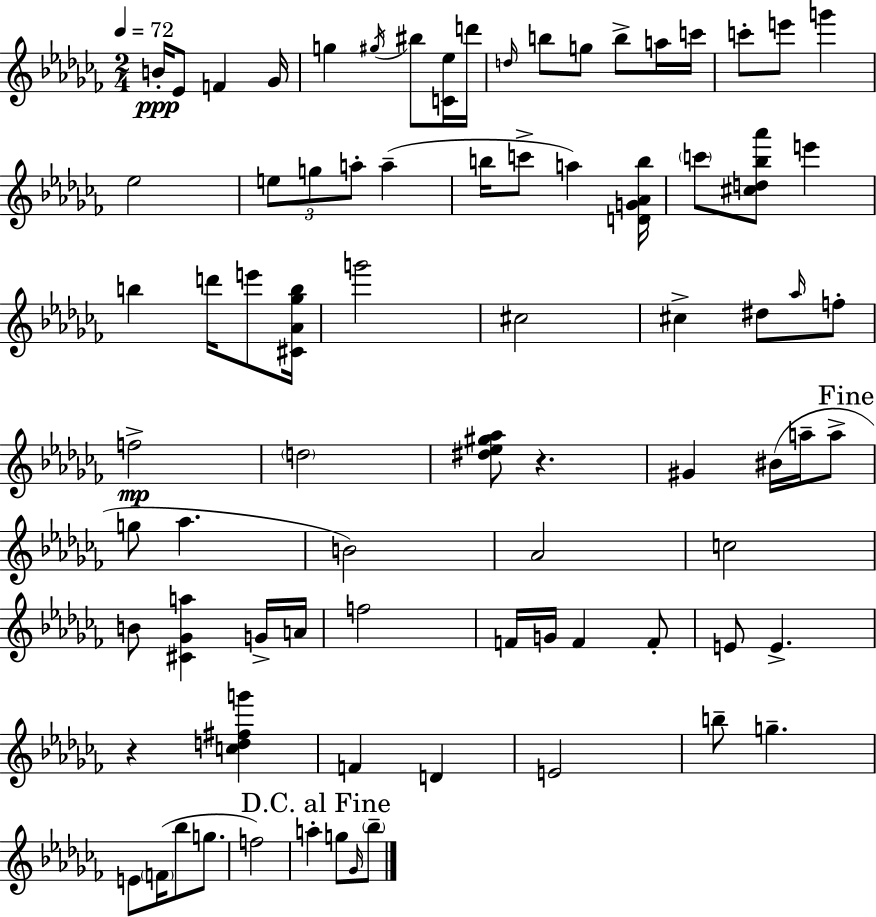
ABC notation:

X:1
T:
M:2/4
L:1/8
Q:1/4=72
K:Abm
!ppp!.=B/2 E =F2 G/2 | =g2 {/^g/2} ^b [=Ce]/2 =d'/2 | {=d/2} =b =g !accent!=b =a/2 =c'/2 | .=c' =e' =g'2 |
e4 | (3=e =g .=a (!tenuto!=a2 | =b/2 !accent!=c' =a2) [=D=G_A=b]/2 | =c' [^c=dba'] =e'2 |
=b2 =d'/2 =e' [^CAg=b]/2 | =g'4 | ^c4 | !accent!^c2 ^d {a/2} .=f |
!mp!!accent!=f4 | =d4 | [^de^ga] z3 | ^G2 (^B/2 !tenuto!=a/2 !accent!=a "^Fine"|
=g a3 | =B4) | A4 | =c4 |
=B [^CG=a]2 !accent!=G/2 =A/2 | =f4 | =F/2 =G/2 =F2 .=F | =E !accent!=E3 |
z2 [=c=d^f=g']2 | =F2 =D2 | =E4 | !tenuto!=b !tenuto!=g3 |
=E (=F/2 b =g3/2 | =f4) | .=a2 =g {_G/2} !tenuto!b "^D.C. al Fine"|]